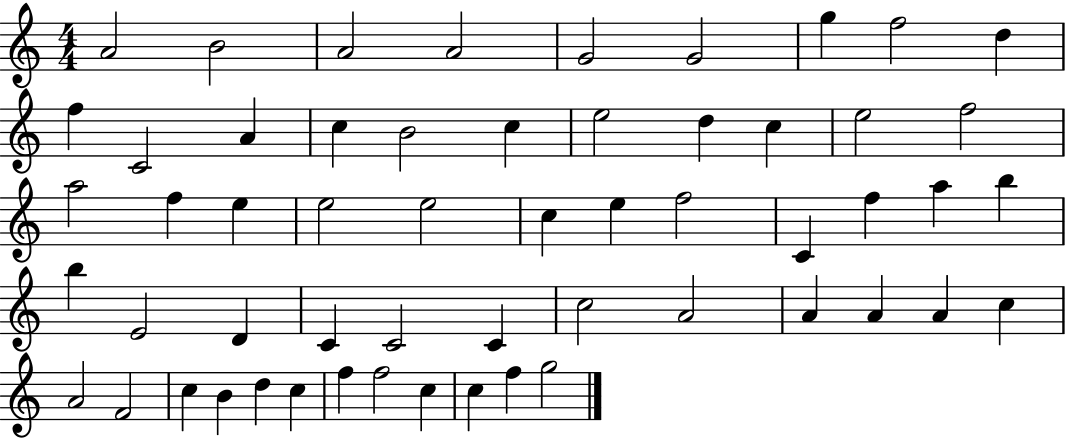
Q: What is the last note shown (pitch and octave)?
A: G5